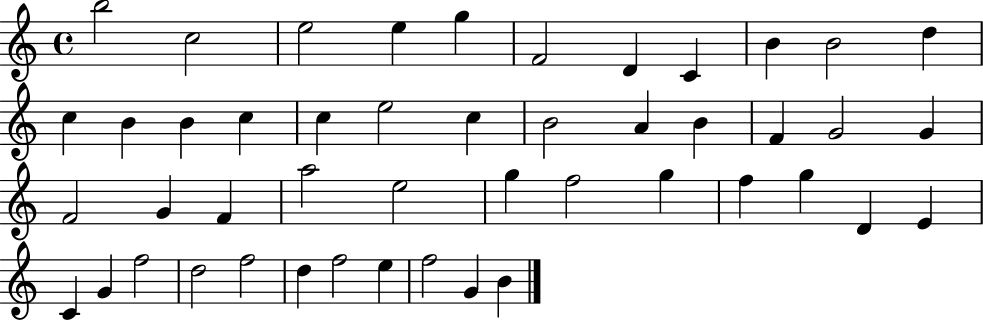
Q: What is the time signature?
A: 4/4